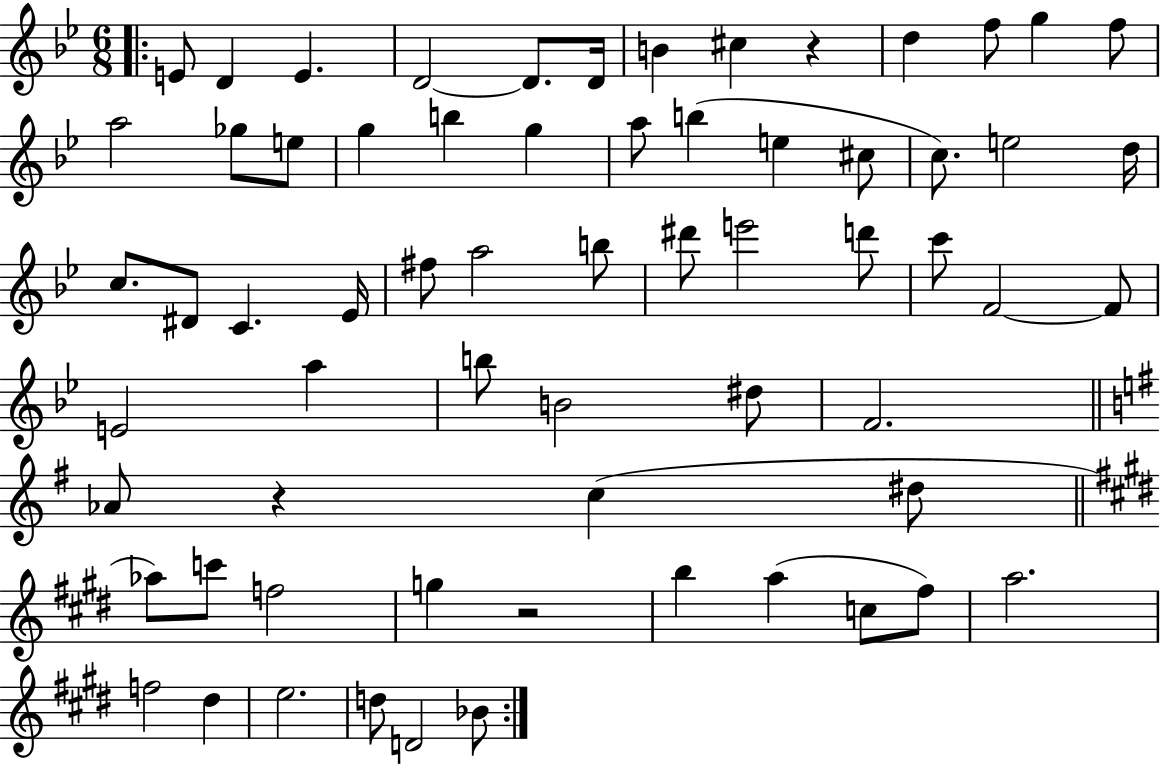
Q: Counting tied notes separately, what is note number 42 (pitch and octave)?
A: B4